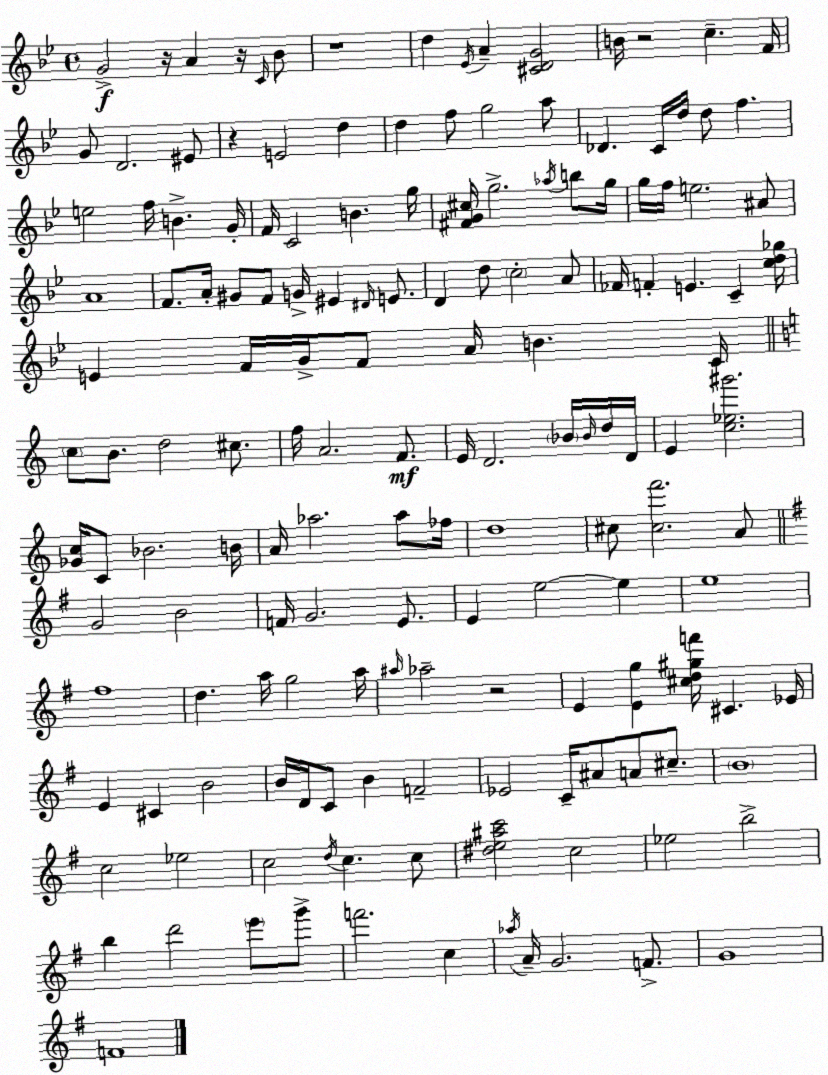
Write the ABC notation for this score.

X:1
T:
M:C
L:1/8
K:Gm
!f!!accent!G4 z/2 A2 z/2 {C/2} B | z8 | d2 {/E/2} !tenuto!A2 [^CDG]4 | =B/2 z4 !tenuto!c3 F/2 |
G D6 ^E | z2 =E4 d2 | d2 f g4 a | _D3 C/2 =d/2 =d f3 |
=e4 f/2 !accent!=B3 .G/2 | F/2 C4 =B3 g/2 | [^FG^c]/2 !accent!g6 {/_a/2} =b g/2 | g/2 f/2 =e6 ^A |
A8 | F3/2 .A/2 ^G F !accent!=G/2 ^E2 {^D/2} =E3/2 | D2 d .c4 A | _F/2 .=F2 =E3 !tenuto!C2 [cd_g]/2 |
=E2 F/2 !accent!G/2 F A/2 =B3 C/2 ||
K:C
c B3/2 d4 ^c3/2 | f/2 A6 !mf!F3/2 | E/2 D6 _B/2 {_B/2} d/2 D/2 | E2 [c_e^g']6 |
[_Gc]/2 C _B6 =B/2 | A/2 _a6 _a _f/2 | d8 | ^c [^cf']6 A ||
K:Em
G4 B4 | =F/2 G6 E3/2 | E2 e4- e2 | e8 |
f8 | d3 a/2 g4 a/2 | {^a/2} !tenuto!_a4 z4 | E2 [Eg]2 [^cd^g=f']/2 ^C3 _E/2 |
E2 ^C2 B4 | B/2 D/2 C B2 !tenuto!=F4 | _E4 !tenuto!C/2 ^A =A !tenuto!^c3/2 | B8 |
c4 _e4 | c4 {/d/2} c3 c | [^de^ac']4 c4 | _e4 !accent!b4 |
b2 d'4 e' !accent!g' | =f'6 c2 | {/_a/2} !tenuto!=A/2 G6 !accent!=F3/2 | G8 |
=F8 |]